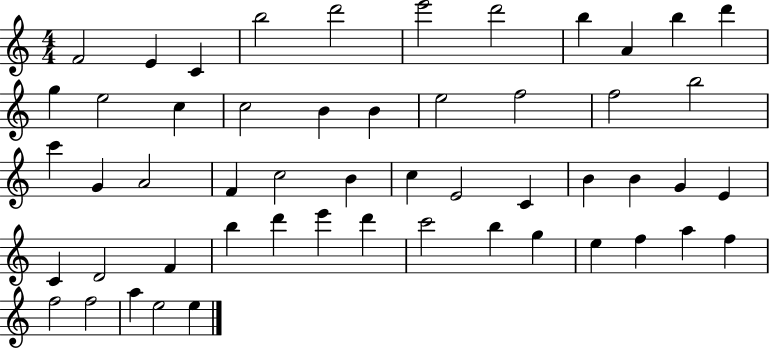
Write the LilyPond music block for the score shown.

{
  \clef treble
  \numericTimeSignature
  \time 4/4
  \key c \major
  f'2 e'4 c'4 | b''2 d'''2 | e'''2 d'''2 | b''4 a'4 b''4 d'''4 | \break g''4 e''2 c''4 | c''2 b'4 b'4 | e''2 f''2 | f''2 b''2 | \break c'''4 g'4 a'2 | f'4 c''2 b'4 | c''4 e'2 c'4 | b'4 b'4 g'4 e'4 | \break c'4 d'2 f'4 | b''4 d'''4 e'''4 d'''4 | c'''2 b''4 g''4 | e''4 f''4 a''4 f''4 | \break f''2 f''2 | a''4 e''2 e''4 | \bar "|."
}